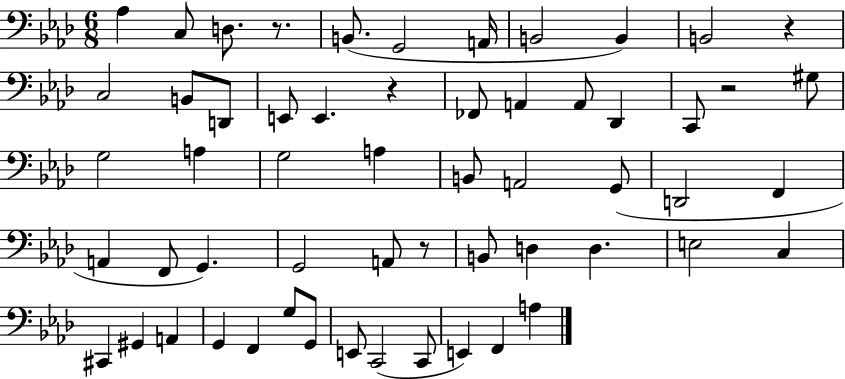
Ab3/q C3/e D3/e. R/e. B2/e. G2/h A2/s B2/h B2/q B2/h R/q C3/h B2/e D2/e E2/e E2/q. R/q Fb2/e A2/q A2/e Db2/q C2/e R/h G#3/e G3/h A3/q G3/h A3/q B2/e A2/h G2/e D2/h F2/q A2/q F2/e G2/q. G2/h A2/e R/e B2/e D3/q D3/q. E3/h C3/q C#2/q G#2/q A2/q G2/q F2/q G3/e G2/e E2/e C2/h C2/e E2/q F2/q A3/q